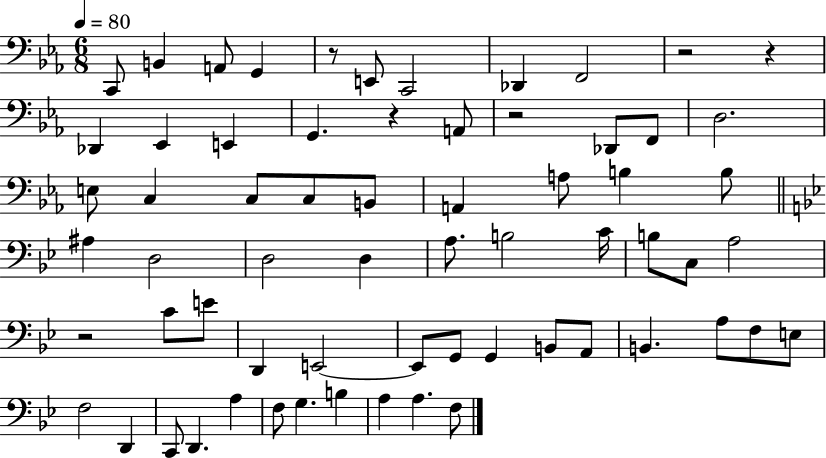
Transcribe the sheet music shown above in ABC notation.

X:1
T:
M:6/8
L:1/8
Q:1/4=80
K:Eb clef=bass
C,, =B,,2 =A,, G,,2 | z =E,, C,,4 | _D,,2 F,,4 | z4 z2 |
_D,,2 E,,2 =E,,2 | G,,3 z2 =A,, | z4 _D,, F,, | D,6 |
=E, C,2 C, C, =B,, | =A,,2 =A, =B,2 =B, ||
K:Bb clef=bass
^A,2 D,4 | D,4 D,2 | A,3/2 =B,4 C/2 | =B, C, A,4 |
z4 C =E | D,,2 =E,,4- | =E,, G,, G,,2 =B,, A,, | =B,,3 A, F, =E, |
F,4 D,,2 | C,, D,,3 A,2 | F, G,3 =B,2 | A,2 A,3 F, |]